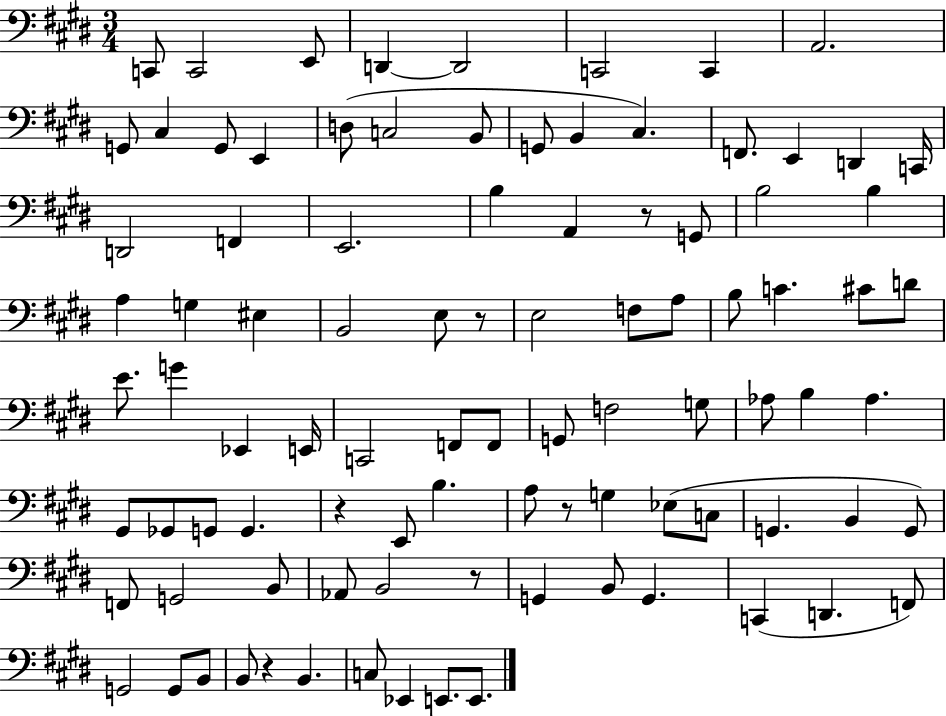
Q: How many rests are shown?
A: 6